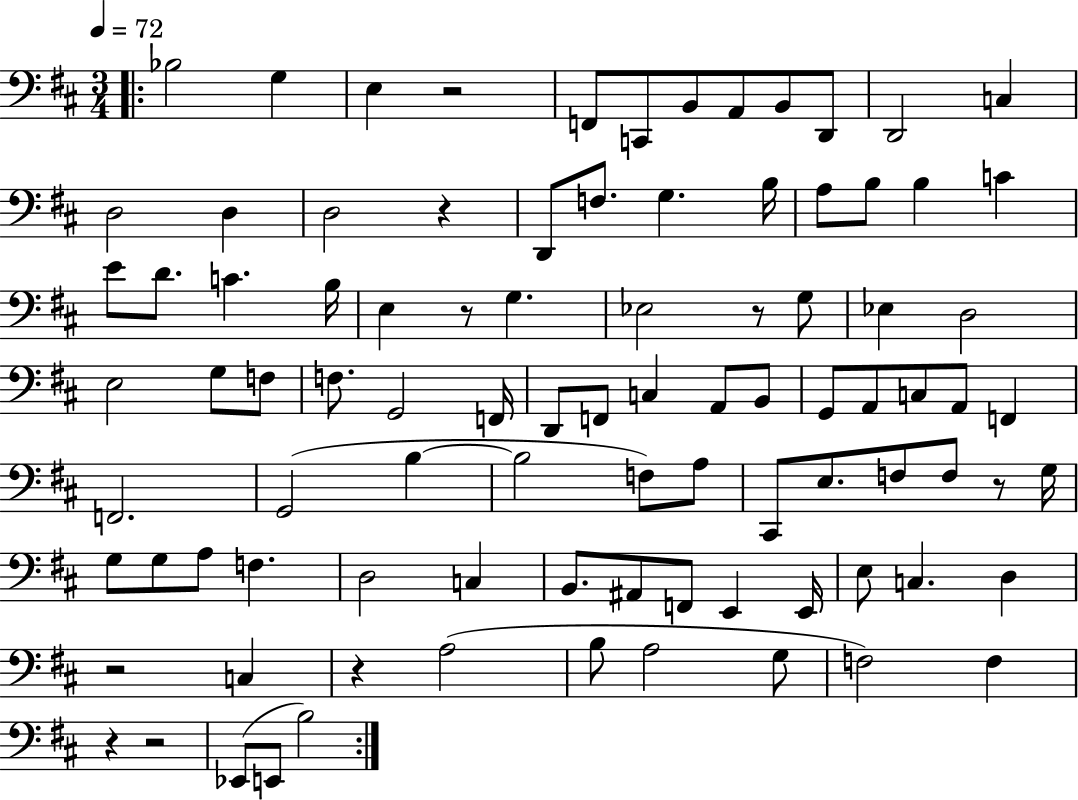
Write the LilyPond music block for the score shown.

{
  \clef bass
  \numericTimeSignature
  \time 3/4
  \key d \major
  \tempo 4 = 72
  \repeat volta 2 { \bar ".|:" bes2 g4 | e4 r2 | f,8 c,8 b,8 a,8 b,8 d,8 | d,2 c4 | \break d2 d4 | d2 r4 | d,8 f8. g4. b16 | a8 b8 b4 c'4 | \break e'8 d'8. c'4. b16 | e4 r8 g4. | ees2 r8 g8 | ees4 d2 | \break e2 g8 f8 | f8. g,2 f,16 | d,8 f,8 c4 a,8 b,8 | g,8 a,8 c8 a,8 f,4 | \break f,2. | g,2( b4~ | b2 f8) a8 | cis,8 e8. f8 f8 r8 g16 | \break g8 g8 a8 f4. | d2 c4 | b,8. ais,8 f,8 e,4 e,16 | e8 c4. d4 | \break r2 c4 | r4 a2( | b8 a2 g8 | f2) f4 | \break r4 r2 | ees,8( e,8 b2) | }
}